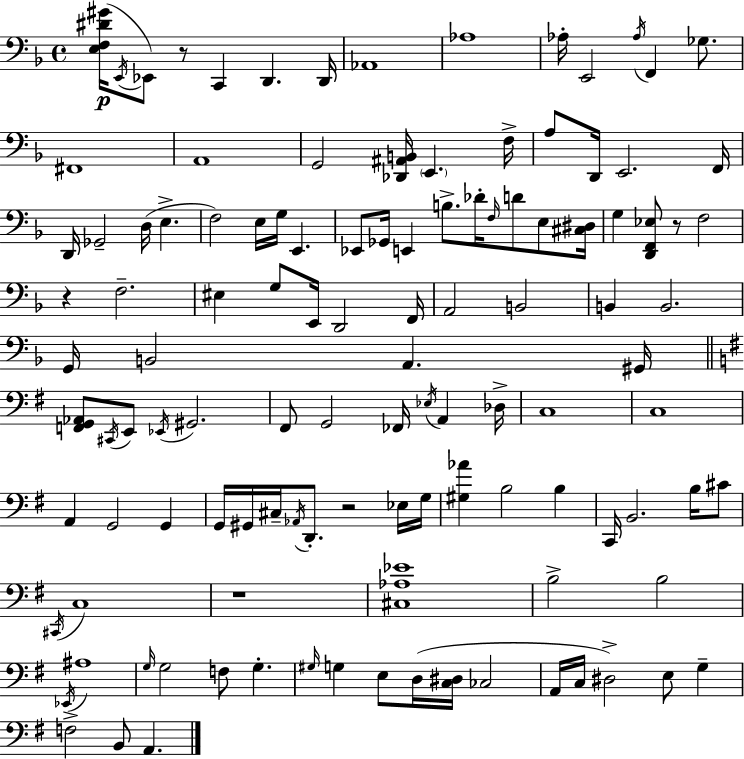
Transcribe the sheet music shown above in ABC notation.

X:1
T:
M:C
L:1/8
K:F clef=bass
(!p![E,F,^D^G]/2 {/E,,/2} _E,,) z C,,2 =D,,3 =D,,/2 | _A,,8 | _A,8 | ._A,/2 E,,4 {/_A,/2} F,,2 _G,3/2 |
^F,,8 | A,,8 | G,,4 [_D,,^A,,=B,,]/2 E,,3 !accent!F,/2 | A, D,,/2 E,,6 F,,/2 |
D,,/2 !tenuto!_G,,4 (D,/2 !accent!E,3 | F,4) E,/2 G,/2 E,,3 | _E,, _G,,/2 =E,,2 !accent!=B,3/2 ._D/2 {F,/2} =D =E, [^C,^D,]/2 | G,2 [D,,F,,_E,] z F,4 |
z2 !tenuto!F,6 | ^E,2 G, =E,,/2 D,,4 F,,/2 | A,,4 =B,,4 | =B,,2 =B,,6 |
G,,/2 =B,,4 A,,3 ^G,,/2 ||
K:G clef=bass
[=F,,G,,_A,,] {/^C,,/2} E,, {/_E,,/2} ^G,,6 | F,, G,,4 _F,,/2 {/_E,/2} A,,2 !accent!_D,/2 | C,8 | C,8 |
A,,2 G,,4 G,,2 | G,,/2 ^G,,/2 !tenuto!^C,/2 {/_A,,/2} .D,,3/2 z4 _E,/2 =G,/2 | [^G,_A]2 B,4 B,2 | C,,/2 B,,6 B,/2 ^C |
{/^C,,/2} =C,8 | z8 | [^C,_A,_E]8 | !accent!B,4 B,4 |
{/_E,,/2} ^A,8 | {G,/2} G,4 =F, .G,3 | {^G,/2} =G,2 E, (D,/2 [C,^D,]/2 _C,4 | A,,/2 C,/2 !accent!^D,4) E, !tenuto!G,2 |
!accent!=F,4 B,, A,,3 |]